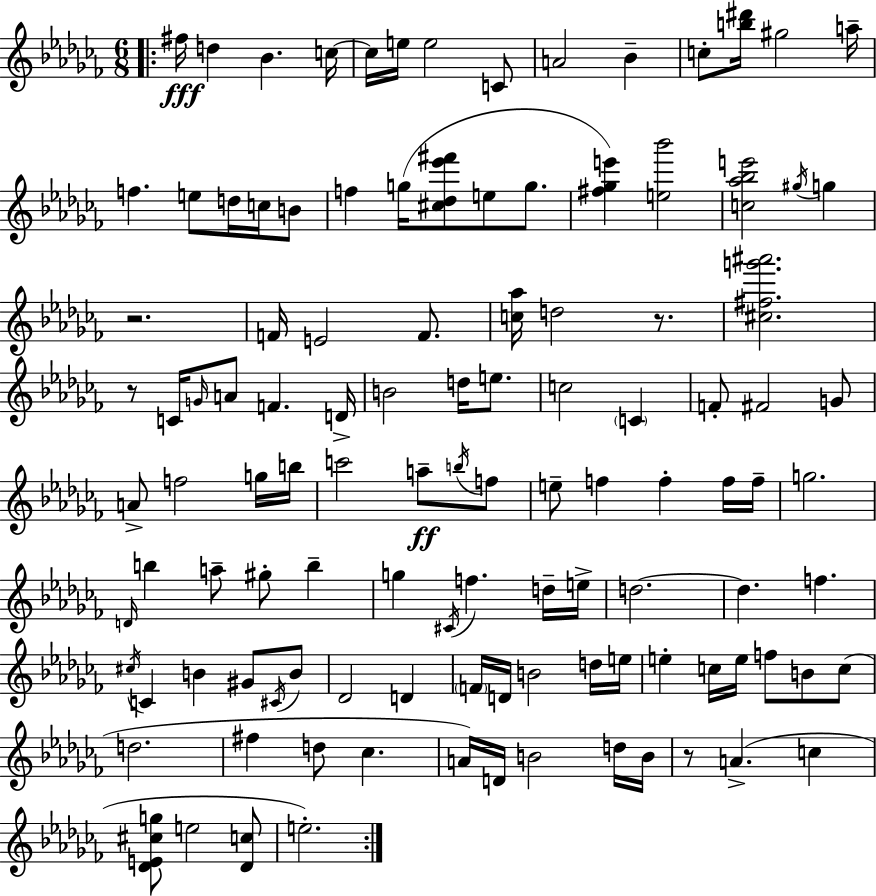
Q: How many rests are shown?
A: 4